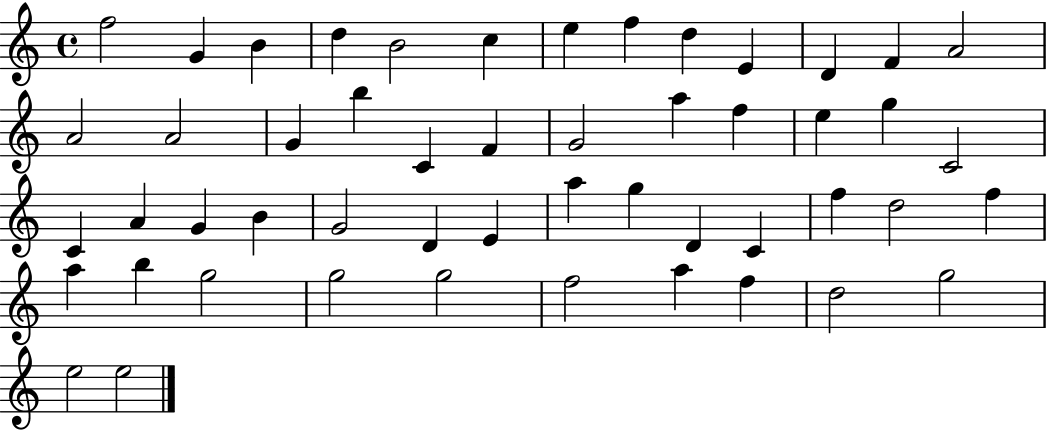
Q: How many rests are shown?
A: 0